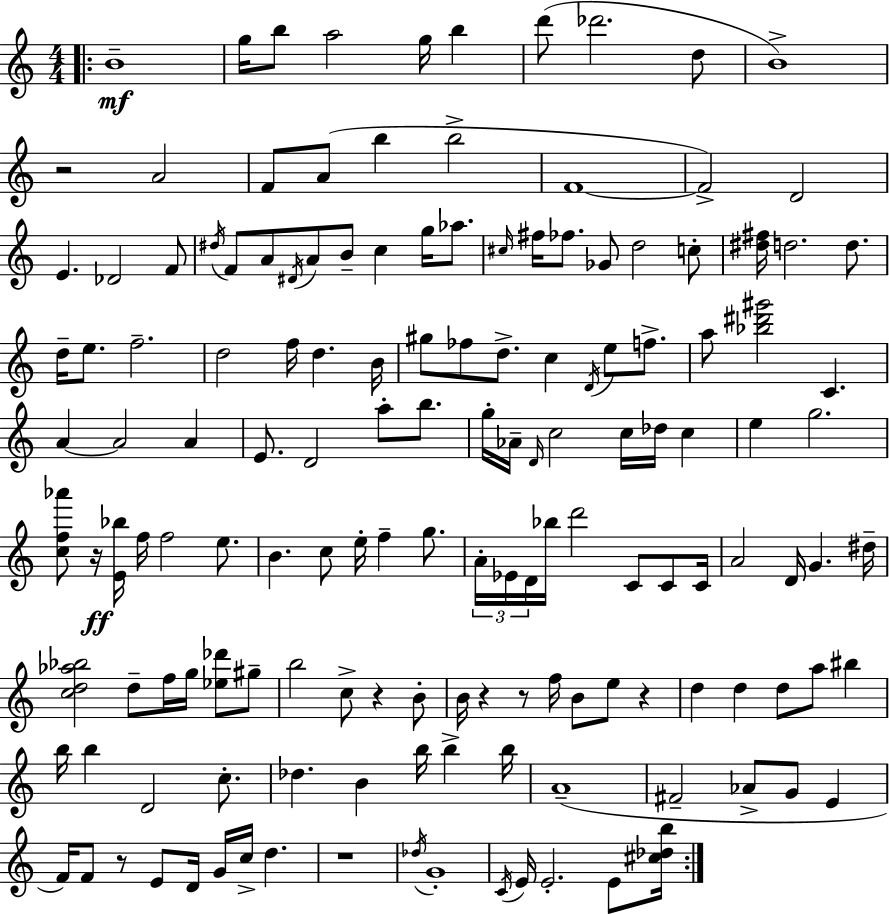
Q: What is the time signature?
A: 4/4